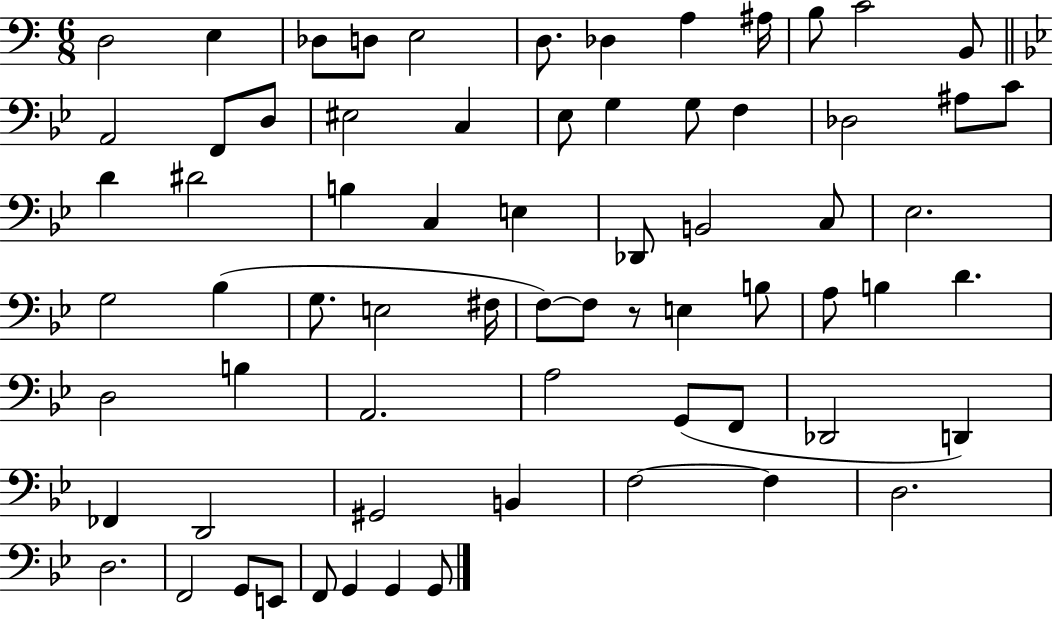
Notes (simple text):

D3/h E3/q Db3/e D3/e E3/h D3/e. Db3/q A3/q A#3/s B3/e C4/h B2/e A2/h F2/e D3/e E#3/h C3/q Eb3/e G3/q G3/e F3/q Db3/h A#3/e C4/e D4/q D#4/h B3/q C3/q E3/q Db2/e B2/h C3/e Eb3/h. G3/h Bb3/q G3/e. E3/h F#3/s F3/e F3/e R/e E3/q B3/e A3/e B3/q D4/q. D3/h B3/q A2/h. A3/h G2/e F2/e Db2/h D2/q Fb2/q D2/h G#2/h B2/q F3/h F3/q D3/h. D3/h. F2/h G2/e E2/e F2/e G2/q G2/q G2/e